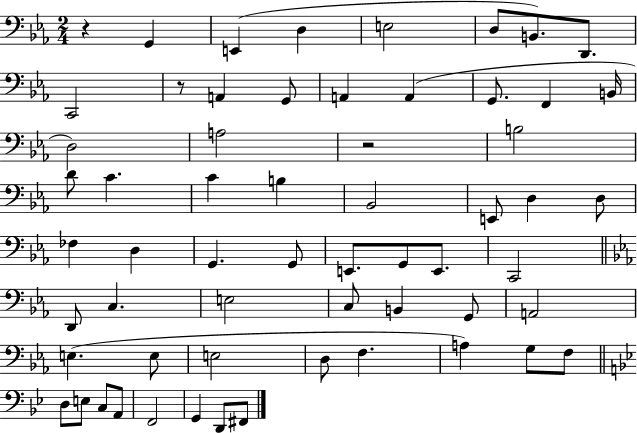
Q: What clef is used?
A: bass